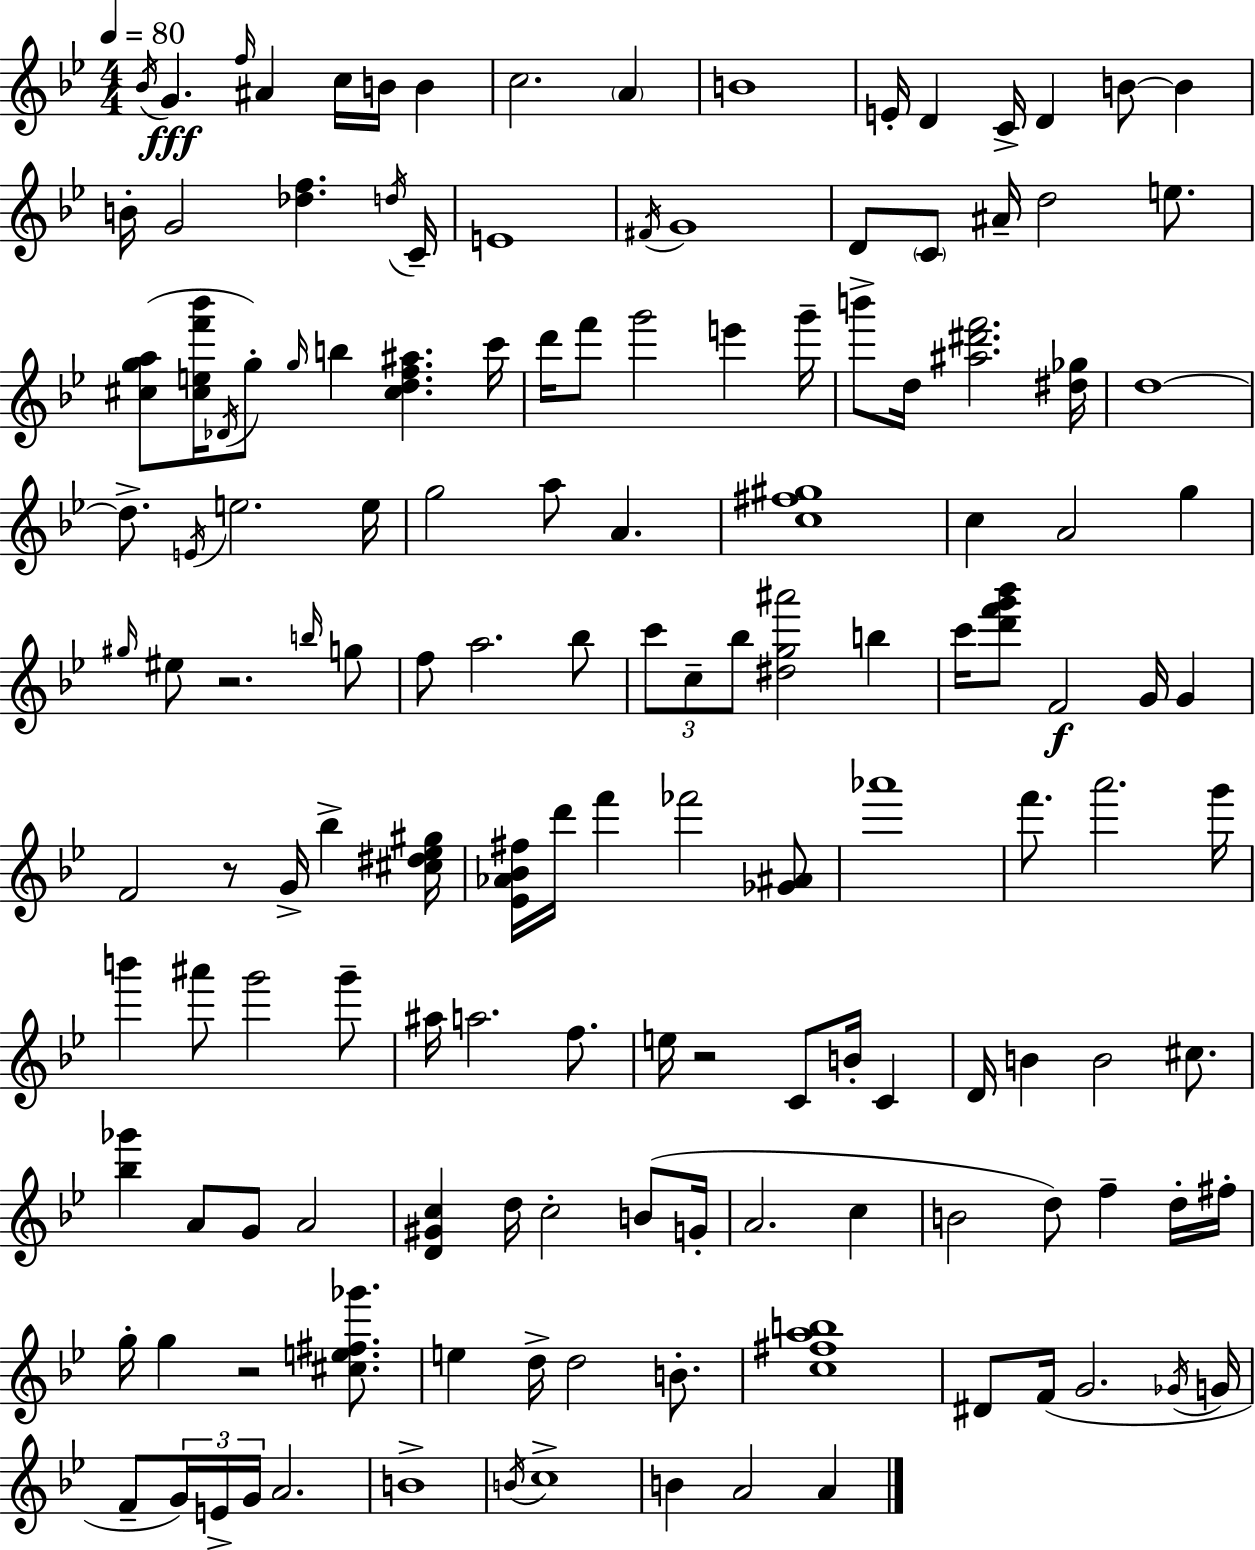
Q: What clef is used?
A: treble